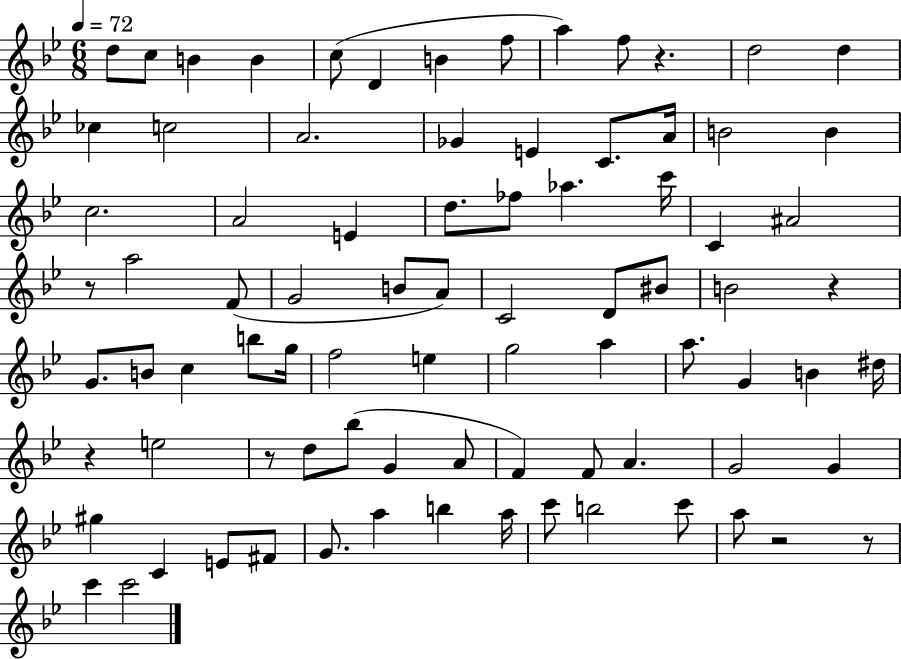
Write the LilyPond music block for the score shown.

{
  \clef treble
  \numericTimeSignature
  \time 6/8
  \key bes \major
  \tempo 4 = 72
  d''8 c''8 b'4 b'4 | c''8( d'4 b'4 f''8 | a''4) f''8 r4. | d''2 d''4 | \break ces''4 c''2 | a'2. | ges'4 e'4 c'8. a'16 | b'2 b'4 | \break c''2. | a'2 e'4 | d''8. fes''8 aes''4. c'''16 | c'4 ais'2 | \break r8 a''2 f'8( | g'2 b'8 a'8) | c'2 d'8 bis'8 | b'2 r4 | \break g'8. b'8 c''4 b''8 g''16 | f''2 e''4 | g''2 a''4 | a''8. g'4 b'4 dis''16 | \break r4 e''2 | r8 d''8 bes''8( g'4 a'8 | f'4) f'8 a'4. | g'2 g'4 | \break gis''4 c'4 e'8 fis'8 | g'8. a''4 b''4 a''16 | c'''8 b''2 c'''8 | a''8 r2 r8 | \break c'''4 c'''2 | \bar "|."
}